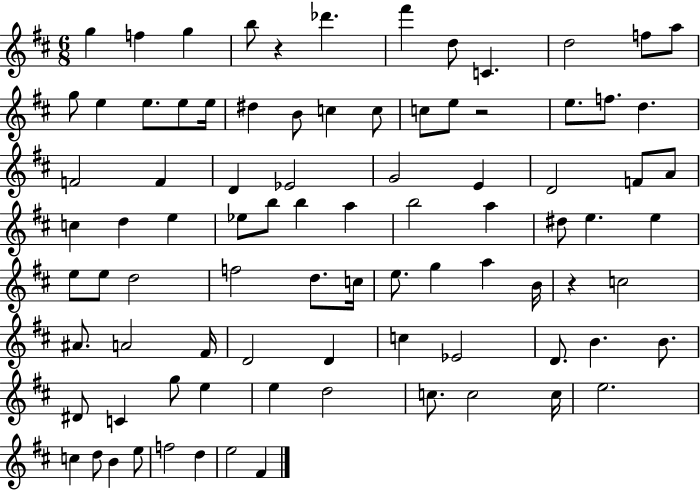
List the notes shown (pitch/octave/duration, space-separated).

G5/q F5/q G5/q B5/e R/q Db6/q. F#6/q D5/e C4/q. D5/h F5/e A5/e G5/e E5/q E5/e. E5/e E5/s D#5/q B4/e C5/q C5/e C5/e E5/e R/h E5/e. F5/e. D5/q. F4/h F4/q D4/q Eb4/h G4/h E4/q D4/h F4/e A4/e C5/q D5/q E5/q Eb5/e B5/e B5/q A5/q B5/h A5/q D#5/e E5/q. E5/q E5/e E5/e D5/h F5/h D5/e. C5/s E5/e. G5/q A5/q B4/s R/q C5/h A#4/e. A4/h F#4/s D4/h D4/q C5/q Eb4/h D4/e. B4/q. B4/e. D#4/e C4/q G5/e E5/q E5/q D5/h C5/e. C5/h C5/s E5/h. C5/q D5/e B4/q E5/e F5/h D5/q E5/h F#4/q